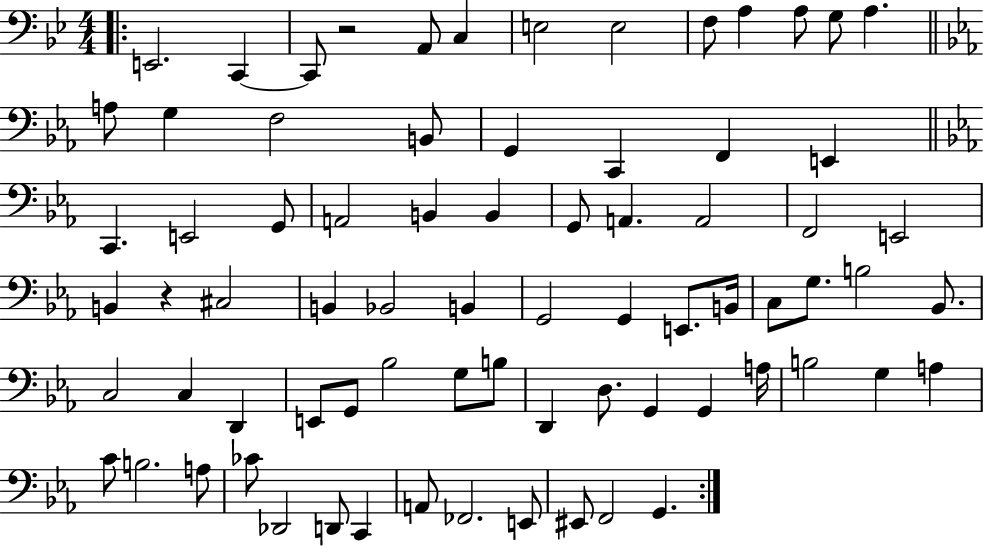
E2/h. C2/q C2/e R/h A2/e C3/q E3/h E3/h F3/e A3/q A3/e G3/e A3/q. A3/e G3/q F3/h B2/e G2/q C2/q F2/q E2/q C2/q. E2/h G2/e A2/h B2/q B2/q G2/e A2/q. A2/h F2/h E2/h B2/q R/q C#3/h B2/q Bb2/h B2/q G2/h G2/q E2/e. B2/s C3/e G3/e. B3/h Bb2/e. C3/h C3/q D2/q E2/e G2/e Bb3/h G3/e B3/e D2/q D3/e. G2/q G2/q A3/s B3/h G3/q A3/q C4/e B3/h. A3/e Cb4/e Db2/h D2/e C2/q A2/e Fb2/h. E2/e E#2/e F2/h G2/q.